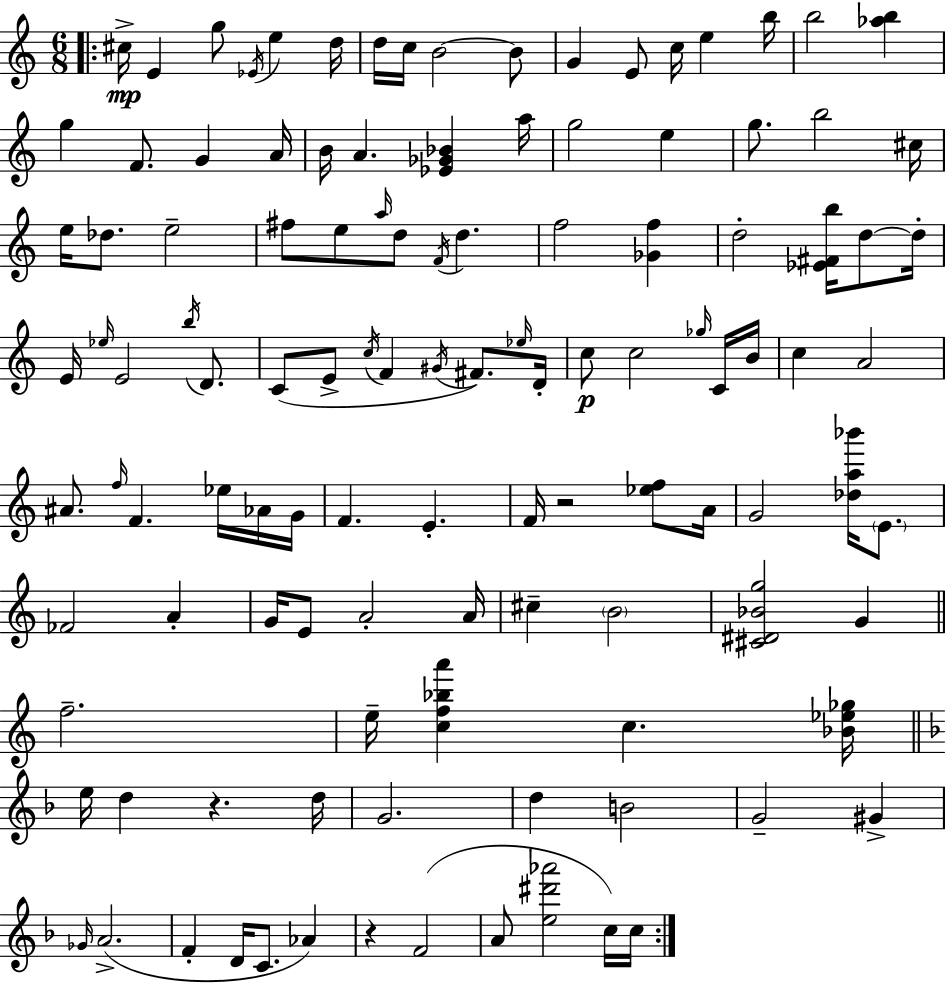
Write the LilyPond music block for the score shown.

{
  \clef treble
  \numericTimeSignature
  \time 6/8
  \key c \major
  \repeat volta 2 { \bar ".|:" cis''16->\mp e'4 g''8 \acciaccatura { ees'16 } e''4 d''16 | d''16 c''16 b'2~ b'8 | g'4 e'8 c''16 e''4 b''16 | b''2 <aes'' b''>4 | \break g''4 f'8. g'4 a'16 | b'16 a'4. <ees' ges' bes'>4 a''16 | g''2 e''4 | g''8. b''2 cis''16 | \break e''16 des''8. e''2-- | fis''8 e''8 \grace { a''16 } d''8 \acciaccatura { f'16 } d''4. | f''2 <ges' f''>4 | d''2-. <ees' fis' b''>16 d''8~ d''16-. | \break e'16 \grace { ees''16 } e'2 \acciaccatura { b''16 } d'8. | c'8( e'8-> \acciaccatura { c''16 } f'4 \acciaccatura { gis'16 } fis'8.) \grace { ees''16 } d'16-. | c''8\p c''2 \grace { ges''16 } c'16 b'16 | c''4 a'2 | \break ais'8. \grace { f''16 } f'4. ees''16 aes'16 g'16 | f'4. e'4.-. | f'16 r2 <ees'' f''>8 a'16 | g'2 <des'' a'' bes'''>16 \parenthesize e'8. | \break fes'2 a'4-. | g'16 e'8 a'2-. a'16 | cis''4-- \parenthesize b'2 | <cis' dis' bes' g''>2 g'4 | \break \bar "||" \break \key c \major f''2.-- | e''16-- <c'' f'' bes'' a'''>4 c''4. <bes' ees'' ges''>16 | \bar "||" \break \key d \minor e''16 d''4 r4. d''16 | g'2. | d''4 b'2 | g'2-- gis'4-> | \break \grace { ges'16 }( a'2.-> | f'4-. d'16 c'8. aes'4) | r4 f'2( | a'8 <e'' dis''' aes'''>2 c''16) c''16 | \break }
}